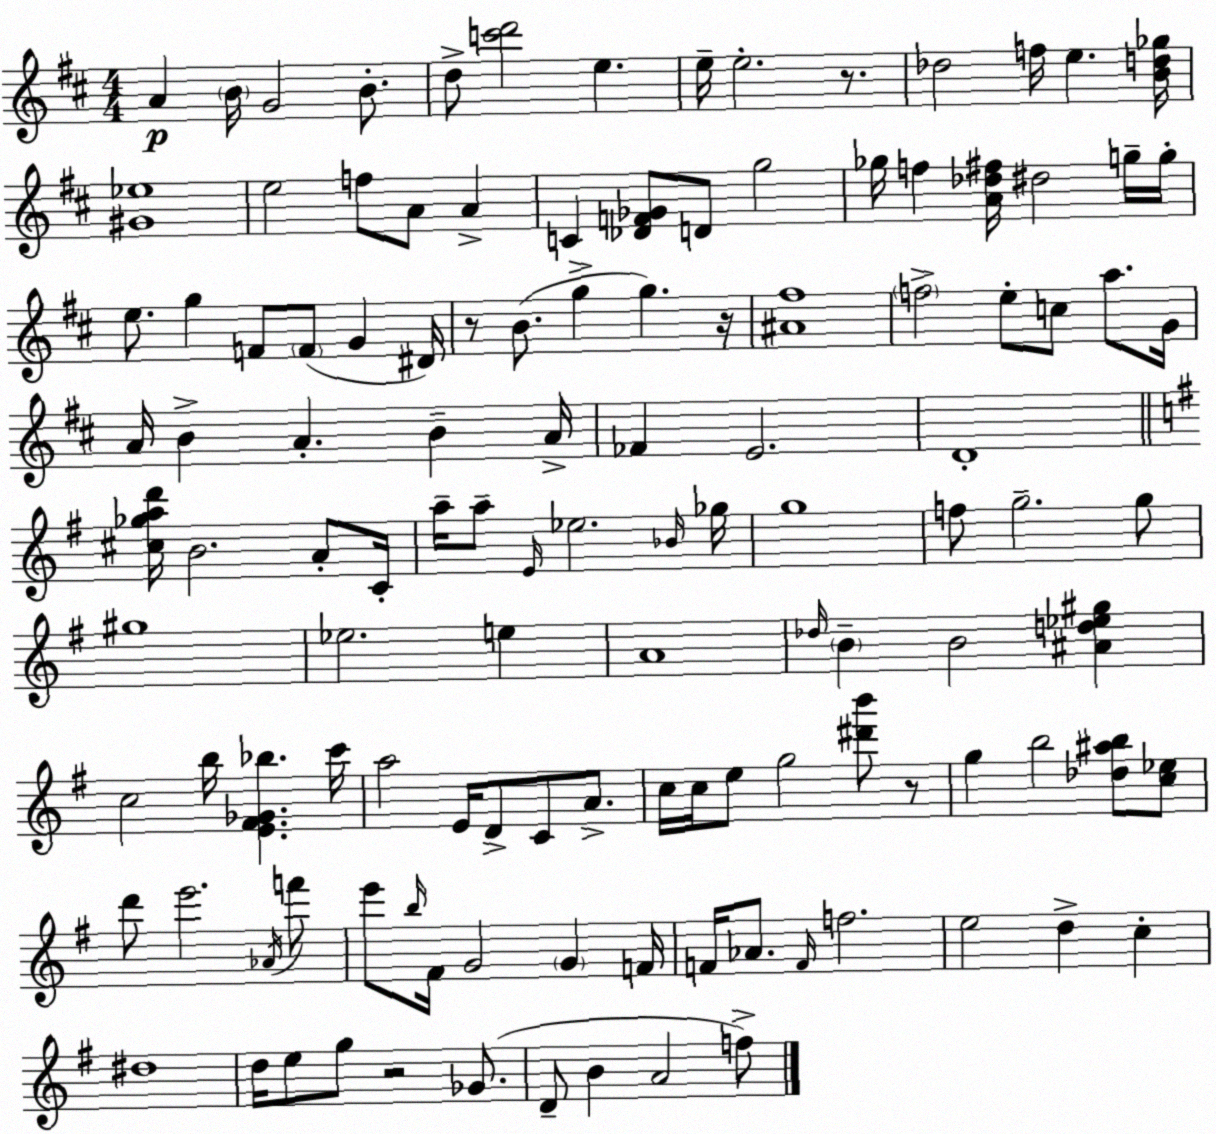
X:1
T:
M:4/4
L:1/8
K:D
!p!A2 B/2 G4 .B3/2 | !accent!d [=c'd']4 e3 | !tenuto!e/2 .e6 z3/2 | _d4 =f/2 e3 [B=d_g]/2 |
[^G_e]8 | e4 =f A !accent!A2 | =C2 [_D=F_G] =D =g4 | _g/2 =f2 [A_d^f]/2 ^d4 !tenuto!=g/2 .=g/2 |
e3/2 g2 =F (=F G2 ^D/2) | z (B3/2 !accent!g2 g3) z/2 | [^Af]8 | !accent!=f4 .e =c a3/2 G/2 |
A/2 !accent!B2 .A3 !tenuto!B2 !accent!A/2 | _F2 E6 | .D8 ||
K:G
[^c_gad']/2 B6 .A .=C/2 | !tenuto!a/2 !tenuto!a {E/2} _e6 {_B/2} _g/2 | g8 | =f !tenuto!g6 g |
^g8 | _e6 =e2 | A8 | {_d/2} !tenuto!B2 B4 [^A=d_e^g]2 |
c4 b/2 [EF_G_b]3 c'/2 | a4 E/2 !accent!D C !accent!A3/2 | c/2 c/2 e g4 [^d'b'] z | g2 b4 [_d^ab] [c_e] |
d' e'6 {/_A/2} =f' | e' {b/2} F/2 G4 G2 =F/2 | =F/2 _A3/2 {=F/2} =f6 | e4 !accent!d2 .c2 |
^d8 | d/2 e g z4 (_G3/2 | !tenuto!D B2 A4 !accent!=f) |]